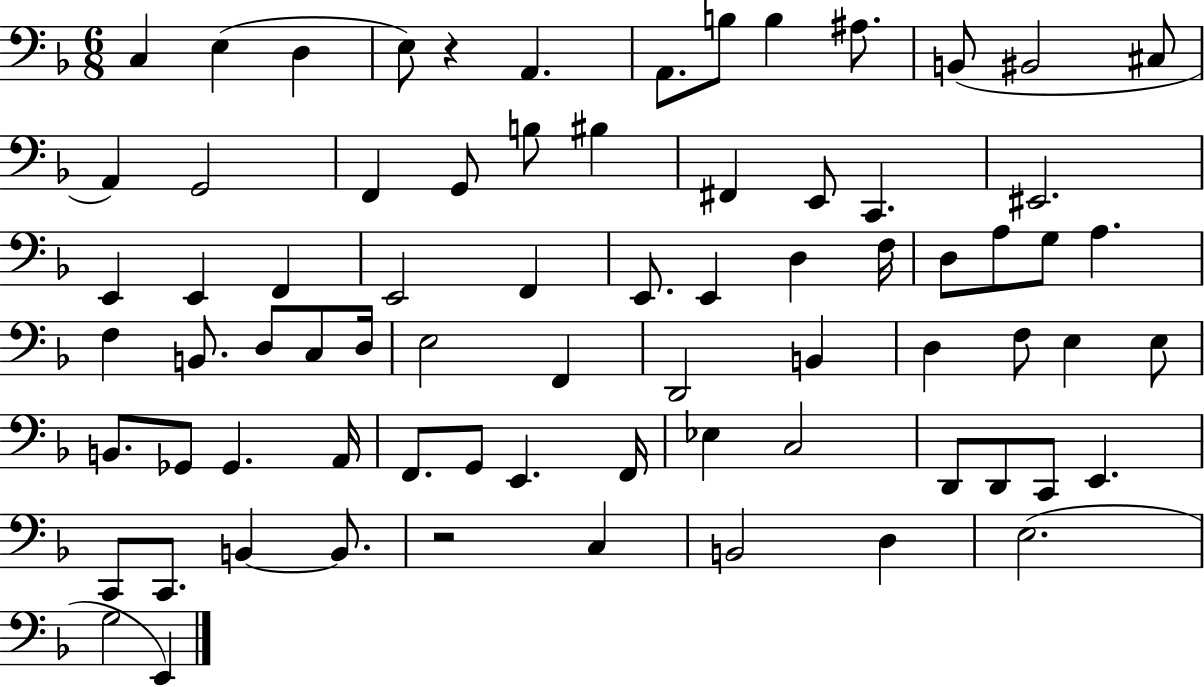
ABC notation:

X:1
T:
M:6/8
L:1/8
K:F clef=bass
C,2 (E,2 D,2 | E,) z2 A,,3 | A,,3/2 =B, =B,2 ^A,3/2 | (=B,, ^B,,4 ^C, |
A,,2) G,,4 | F,,2 G,, =B, ^B,2 | ^F,,2 E,, C,,3 | ^E,,6 |
E,,2 E,,2 F,,2 | E,,4 F,,2 | E,,3/2 E,,2 D,2 F,/2 | D, A, G, A,3 |
F,2 =B,,3/2 D, C, D,/2 | E,4 F,,2 | D,,4 =B,,2 | D,2 F, E,2 E, |
=B,,3/2 _G,, _G,,3 A,,/2 | F,,3/2 G,, E,,3 F,,/2 | _E,2 C,4 | D,, D,, C,, E,,3 |
C,, C,,3/2 =B,,2- =B,,3/2 | z4 C,2 | =B,,4 D,2 | (E,6 |
G,4 E,,2) |]